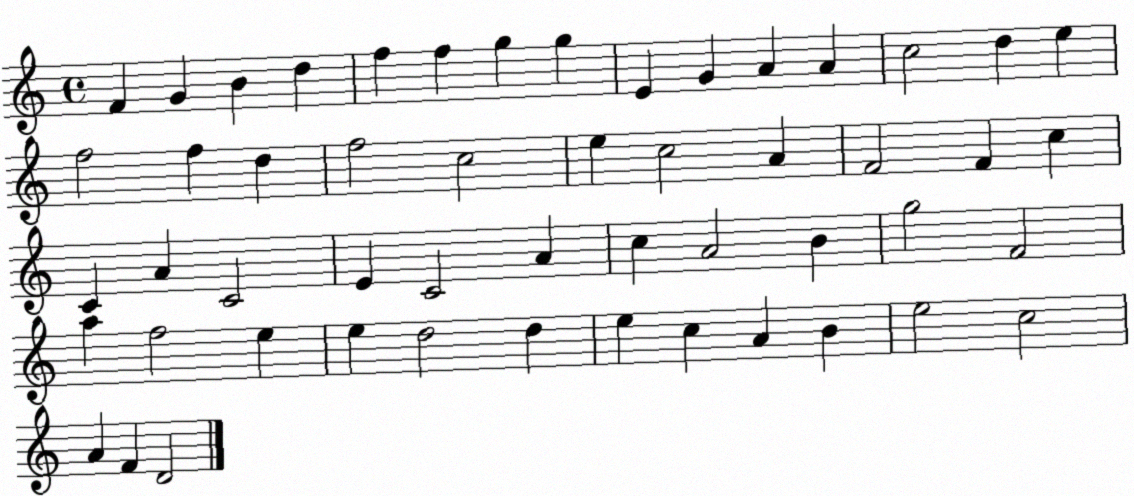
X:1
T:
M:C
L:1/8
K:C
F2 G2 B2 d2 | f2 f2 g2 g2 | E2 G2 A2 A2 | c4 d2 e2 |
f4 f2 d2 | f4 c4 | e2 c4 A2 | F4 F2 c2 |
C2 A2 C4 | E2 C4 A2 | c2 A4 B2 | g4 F4 |
a2 f4 e2 | e2 d4 d2 | e2 c2 A2 B2 | e4 c4 |
A2 F2 D4 |]